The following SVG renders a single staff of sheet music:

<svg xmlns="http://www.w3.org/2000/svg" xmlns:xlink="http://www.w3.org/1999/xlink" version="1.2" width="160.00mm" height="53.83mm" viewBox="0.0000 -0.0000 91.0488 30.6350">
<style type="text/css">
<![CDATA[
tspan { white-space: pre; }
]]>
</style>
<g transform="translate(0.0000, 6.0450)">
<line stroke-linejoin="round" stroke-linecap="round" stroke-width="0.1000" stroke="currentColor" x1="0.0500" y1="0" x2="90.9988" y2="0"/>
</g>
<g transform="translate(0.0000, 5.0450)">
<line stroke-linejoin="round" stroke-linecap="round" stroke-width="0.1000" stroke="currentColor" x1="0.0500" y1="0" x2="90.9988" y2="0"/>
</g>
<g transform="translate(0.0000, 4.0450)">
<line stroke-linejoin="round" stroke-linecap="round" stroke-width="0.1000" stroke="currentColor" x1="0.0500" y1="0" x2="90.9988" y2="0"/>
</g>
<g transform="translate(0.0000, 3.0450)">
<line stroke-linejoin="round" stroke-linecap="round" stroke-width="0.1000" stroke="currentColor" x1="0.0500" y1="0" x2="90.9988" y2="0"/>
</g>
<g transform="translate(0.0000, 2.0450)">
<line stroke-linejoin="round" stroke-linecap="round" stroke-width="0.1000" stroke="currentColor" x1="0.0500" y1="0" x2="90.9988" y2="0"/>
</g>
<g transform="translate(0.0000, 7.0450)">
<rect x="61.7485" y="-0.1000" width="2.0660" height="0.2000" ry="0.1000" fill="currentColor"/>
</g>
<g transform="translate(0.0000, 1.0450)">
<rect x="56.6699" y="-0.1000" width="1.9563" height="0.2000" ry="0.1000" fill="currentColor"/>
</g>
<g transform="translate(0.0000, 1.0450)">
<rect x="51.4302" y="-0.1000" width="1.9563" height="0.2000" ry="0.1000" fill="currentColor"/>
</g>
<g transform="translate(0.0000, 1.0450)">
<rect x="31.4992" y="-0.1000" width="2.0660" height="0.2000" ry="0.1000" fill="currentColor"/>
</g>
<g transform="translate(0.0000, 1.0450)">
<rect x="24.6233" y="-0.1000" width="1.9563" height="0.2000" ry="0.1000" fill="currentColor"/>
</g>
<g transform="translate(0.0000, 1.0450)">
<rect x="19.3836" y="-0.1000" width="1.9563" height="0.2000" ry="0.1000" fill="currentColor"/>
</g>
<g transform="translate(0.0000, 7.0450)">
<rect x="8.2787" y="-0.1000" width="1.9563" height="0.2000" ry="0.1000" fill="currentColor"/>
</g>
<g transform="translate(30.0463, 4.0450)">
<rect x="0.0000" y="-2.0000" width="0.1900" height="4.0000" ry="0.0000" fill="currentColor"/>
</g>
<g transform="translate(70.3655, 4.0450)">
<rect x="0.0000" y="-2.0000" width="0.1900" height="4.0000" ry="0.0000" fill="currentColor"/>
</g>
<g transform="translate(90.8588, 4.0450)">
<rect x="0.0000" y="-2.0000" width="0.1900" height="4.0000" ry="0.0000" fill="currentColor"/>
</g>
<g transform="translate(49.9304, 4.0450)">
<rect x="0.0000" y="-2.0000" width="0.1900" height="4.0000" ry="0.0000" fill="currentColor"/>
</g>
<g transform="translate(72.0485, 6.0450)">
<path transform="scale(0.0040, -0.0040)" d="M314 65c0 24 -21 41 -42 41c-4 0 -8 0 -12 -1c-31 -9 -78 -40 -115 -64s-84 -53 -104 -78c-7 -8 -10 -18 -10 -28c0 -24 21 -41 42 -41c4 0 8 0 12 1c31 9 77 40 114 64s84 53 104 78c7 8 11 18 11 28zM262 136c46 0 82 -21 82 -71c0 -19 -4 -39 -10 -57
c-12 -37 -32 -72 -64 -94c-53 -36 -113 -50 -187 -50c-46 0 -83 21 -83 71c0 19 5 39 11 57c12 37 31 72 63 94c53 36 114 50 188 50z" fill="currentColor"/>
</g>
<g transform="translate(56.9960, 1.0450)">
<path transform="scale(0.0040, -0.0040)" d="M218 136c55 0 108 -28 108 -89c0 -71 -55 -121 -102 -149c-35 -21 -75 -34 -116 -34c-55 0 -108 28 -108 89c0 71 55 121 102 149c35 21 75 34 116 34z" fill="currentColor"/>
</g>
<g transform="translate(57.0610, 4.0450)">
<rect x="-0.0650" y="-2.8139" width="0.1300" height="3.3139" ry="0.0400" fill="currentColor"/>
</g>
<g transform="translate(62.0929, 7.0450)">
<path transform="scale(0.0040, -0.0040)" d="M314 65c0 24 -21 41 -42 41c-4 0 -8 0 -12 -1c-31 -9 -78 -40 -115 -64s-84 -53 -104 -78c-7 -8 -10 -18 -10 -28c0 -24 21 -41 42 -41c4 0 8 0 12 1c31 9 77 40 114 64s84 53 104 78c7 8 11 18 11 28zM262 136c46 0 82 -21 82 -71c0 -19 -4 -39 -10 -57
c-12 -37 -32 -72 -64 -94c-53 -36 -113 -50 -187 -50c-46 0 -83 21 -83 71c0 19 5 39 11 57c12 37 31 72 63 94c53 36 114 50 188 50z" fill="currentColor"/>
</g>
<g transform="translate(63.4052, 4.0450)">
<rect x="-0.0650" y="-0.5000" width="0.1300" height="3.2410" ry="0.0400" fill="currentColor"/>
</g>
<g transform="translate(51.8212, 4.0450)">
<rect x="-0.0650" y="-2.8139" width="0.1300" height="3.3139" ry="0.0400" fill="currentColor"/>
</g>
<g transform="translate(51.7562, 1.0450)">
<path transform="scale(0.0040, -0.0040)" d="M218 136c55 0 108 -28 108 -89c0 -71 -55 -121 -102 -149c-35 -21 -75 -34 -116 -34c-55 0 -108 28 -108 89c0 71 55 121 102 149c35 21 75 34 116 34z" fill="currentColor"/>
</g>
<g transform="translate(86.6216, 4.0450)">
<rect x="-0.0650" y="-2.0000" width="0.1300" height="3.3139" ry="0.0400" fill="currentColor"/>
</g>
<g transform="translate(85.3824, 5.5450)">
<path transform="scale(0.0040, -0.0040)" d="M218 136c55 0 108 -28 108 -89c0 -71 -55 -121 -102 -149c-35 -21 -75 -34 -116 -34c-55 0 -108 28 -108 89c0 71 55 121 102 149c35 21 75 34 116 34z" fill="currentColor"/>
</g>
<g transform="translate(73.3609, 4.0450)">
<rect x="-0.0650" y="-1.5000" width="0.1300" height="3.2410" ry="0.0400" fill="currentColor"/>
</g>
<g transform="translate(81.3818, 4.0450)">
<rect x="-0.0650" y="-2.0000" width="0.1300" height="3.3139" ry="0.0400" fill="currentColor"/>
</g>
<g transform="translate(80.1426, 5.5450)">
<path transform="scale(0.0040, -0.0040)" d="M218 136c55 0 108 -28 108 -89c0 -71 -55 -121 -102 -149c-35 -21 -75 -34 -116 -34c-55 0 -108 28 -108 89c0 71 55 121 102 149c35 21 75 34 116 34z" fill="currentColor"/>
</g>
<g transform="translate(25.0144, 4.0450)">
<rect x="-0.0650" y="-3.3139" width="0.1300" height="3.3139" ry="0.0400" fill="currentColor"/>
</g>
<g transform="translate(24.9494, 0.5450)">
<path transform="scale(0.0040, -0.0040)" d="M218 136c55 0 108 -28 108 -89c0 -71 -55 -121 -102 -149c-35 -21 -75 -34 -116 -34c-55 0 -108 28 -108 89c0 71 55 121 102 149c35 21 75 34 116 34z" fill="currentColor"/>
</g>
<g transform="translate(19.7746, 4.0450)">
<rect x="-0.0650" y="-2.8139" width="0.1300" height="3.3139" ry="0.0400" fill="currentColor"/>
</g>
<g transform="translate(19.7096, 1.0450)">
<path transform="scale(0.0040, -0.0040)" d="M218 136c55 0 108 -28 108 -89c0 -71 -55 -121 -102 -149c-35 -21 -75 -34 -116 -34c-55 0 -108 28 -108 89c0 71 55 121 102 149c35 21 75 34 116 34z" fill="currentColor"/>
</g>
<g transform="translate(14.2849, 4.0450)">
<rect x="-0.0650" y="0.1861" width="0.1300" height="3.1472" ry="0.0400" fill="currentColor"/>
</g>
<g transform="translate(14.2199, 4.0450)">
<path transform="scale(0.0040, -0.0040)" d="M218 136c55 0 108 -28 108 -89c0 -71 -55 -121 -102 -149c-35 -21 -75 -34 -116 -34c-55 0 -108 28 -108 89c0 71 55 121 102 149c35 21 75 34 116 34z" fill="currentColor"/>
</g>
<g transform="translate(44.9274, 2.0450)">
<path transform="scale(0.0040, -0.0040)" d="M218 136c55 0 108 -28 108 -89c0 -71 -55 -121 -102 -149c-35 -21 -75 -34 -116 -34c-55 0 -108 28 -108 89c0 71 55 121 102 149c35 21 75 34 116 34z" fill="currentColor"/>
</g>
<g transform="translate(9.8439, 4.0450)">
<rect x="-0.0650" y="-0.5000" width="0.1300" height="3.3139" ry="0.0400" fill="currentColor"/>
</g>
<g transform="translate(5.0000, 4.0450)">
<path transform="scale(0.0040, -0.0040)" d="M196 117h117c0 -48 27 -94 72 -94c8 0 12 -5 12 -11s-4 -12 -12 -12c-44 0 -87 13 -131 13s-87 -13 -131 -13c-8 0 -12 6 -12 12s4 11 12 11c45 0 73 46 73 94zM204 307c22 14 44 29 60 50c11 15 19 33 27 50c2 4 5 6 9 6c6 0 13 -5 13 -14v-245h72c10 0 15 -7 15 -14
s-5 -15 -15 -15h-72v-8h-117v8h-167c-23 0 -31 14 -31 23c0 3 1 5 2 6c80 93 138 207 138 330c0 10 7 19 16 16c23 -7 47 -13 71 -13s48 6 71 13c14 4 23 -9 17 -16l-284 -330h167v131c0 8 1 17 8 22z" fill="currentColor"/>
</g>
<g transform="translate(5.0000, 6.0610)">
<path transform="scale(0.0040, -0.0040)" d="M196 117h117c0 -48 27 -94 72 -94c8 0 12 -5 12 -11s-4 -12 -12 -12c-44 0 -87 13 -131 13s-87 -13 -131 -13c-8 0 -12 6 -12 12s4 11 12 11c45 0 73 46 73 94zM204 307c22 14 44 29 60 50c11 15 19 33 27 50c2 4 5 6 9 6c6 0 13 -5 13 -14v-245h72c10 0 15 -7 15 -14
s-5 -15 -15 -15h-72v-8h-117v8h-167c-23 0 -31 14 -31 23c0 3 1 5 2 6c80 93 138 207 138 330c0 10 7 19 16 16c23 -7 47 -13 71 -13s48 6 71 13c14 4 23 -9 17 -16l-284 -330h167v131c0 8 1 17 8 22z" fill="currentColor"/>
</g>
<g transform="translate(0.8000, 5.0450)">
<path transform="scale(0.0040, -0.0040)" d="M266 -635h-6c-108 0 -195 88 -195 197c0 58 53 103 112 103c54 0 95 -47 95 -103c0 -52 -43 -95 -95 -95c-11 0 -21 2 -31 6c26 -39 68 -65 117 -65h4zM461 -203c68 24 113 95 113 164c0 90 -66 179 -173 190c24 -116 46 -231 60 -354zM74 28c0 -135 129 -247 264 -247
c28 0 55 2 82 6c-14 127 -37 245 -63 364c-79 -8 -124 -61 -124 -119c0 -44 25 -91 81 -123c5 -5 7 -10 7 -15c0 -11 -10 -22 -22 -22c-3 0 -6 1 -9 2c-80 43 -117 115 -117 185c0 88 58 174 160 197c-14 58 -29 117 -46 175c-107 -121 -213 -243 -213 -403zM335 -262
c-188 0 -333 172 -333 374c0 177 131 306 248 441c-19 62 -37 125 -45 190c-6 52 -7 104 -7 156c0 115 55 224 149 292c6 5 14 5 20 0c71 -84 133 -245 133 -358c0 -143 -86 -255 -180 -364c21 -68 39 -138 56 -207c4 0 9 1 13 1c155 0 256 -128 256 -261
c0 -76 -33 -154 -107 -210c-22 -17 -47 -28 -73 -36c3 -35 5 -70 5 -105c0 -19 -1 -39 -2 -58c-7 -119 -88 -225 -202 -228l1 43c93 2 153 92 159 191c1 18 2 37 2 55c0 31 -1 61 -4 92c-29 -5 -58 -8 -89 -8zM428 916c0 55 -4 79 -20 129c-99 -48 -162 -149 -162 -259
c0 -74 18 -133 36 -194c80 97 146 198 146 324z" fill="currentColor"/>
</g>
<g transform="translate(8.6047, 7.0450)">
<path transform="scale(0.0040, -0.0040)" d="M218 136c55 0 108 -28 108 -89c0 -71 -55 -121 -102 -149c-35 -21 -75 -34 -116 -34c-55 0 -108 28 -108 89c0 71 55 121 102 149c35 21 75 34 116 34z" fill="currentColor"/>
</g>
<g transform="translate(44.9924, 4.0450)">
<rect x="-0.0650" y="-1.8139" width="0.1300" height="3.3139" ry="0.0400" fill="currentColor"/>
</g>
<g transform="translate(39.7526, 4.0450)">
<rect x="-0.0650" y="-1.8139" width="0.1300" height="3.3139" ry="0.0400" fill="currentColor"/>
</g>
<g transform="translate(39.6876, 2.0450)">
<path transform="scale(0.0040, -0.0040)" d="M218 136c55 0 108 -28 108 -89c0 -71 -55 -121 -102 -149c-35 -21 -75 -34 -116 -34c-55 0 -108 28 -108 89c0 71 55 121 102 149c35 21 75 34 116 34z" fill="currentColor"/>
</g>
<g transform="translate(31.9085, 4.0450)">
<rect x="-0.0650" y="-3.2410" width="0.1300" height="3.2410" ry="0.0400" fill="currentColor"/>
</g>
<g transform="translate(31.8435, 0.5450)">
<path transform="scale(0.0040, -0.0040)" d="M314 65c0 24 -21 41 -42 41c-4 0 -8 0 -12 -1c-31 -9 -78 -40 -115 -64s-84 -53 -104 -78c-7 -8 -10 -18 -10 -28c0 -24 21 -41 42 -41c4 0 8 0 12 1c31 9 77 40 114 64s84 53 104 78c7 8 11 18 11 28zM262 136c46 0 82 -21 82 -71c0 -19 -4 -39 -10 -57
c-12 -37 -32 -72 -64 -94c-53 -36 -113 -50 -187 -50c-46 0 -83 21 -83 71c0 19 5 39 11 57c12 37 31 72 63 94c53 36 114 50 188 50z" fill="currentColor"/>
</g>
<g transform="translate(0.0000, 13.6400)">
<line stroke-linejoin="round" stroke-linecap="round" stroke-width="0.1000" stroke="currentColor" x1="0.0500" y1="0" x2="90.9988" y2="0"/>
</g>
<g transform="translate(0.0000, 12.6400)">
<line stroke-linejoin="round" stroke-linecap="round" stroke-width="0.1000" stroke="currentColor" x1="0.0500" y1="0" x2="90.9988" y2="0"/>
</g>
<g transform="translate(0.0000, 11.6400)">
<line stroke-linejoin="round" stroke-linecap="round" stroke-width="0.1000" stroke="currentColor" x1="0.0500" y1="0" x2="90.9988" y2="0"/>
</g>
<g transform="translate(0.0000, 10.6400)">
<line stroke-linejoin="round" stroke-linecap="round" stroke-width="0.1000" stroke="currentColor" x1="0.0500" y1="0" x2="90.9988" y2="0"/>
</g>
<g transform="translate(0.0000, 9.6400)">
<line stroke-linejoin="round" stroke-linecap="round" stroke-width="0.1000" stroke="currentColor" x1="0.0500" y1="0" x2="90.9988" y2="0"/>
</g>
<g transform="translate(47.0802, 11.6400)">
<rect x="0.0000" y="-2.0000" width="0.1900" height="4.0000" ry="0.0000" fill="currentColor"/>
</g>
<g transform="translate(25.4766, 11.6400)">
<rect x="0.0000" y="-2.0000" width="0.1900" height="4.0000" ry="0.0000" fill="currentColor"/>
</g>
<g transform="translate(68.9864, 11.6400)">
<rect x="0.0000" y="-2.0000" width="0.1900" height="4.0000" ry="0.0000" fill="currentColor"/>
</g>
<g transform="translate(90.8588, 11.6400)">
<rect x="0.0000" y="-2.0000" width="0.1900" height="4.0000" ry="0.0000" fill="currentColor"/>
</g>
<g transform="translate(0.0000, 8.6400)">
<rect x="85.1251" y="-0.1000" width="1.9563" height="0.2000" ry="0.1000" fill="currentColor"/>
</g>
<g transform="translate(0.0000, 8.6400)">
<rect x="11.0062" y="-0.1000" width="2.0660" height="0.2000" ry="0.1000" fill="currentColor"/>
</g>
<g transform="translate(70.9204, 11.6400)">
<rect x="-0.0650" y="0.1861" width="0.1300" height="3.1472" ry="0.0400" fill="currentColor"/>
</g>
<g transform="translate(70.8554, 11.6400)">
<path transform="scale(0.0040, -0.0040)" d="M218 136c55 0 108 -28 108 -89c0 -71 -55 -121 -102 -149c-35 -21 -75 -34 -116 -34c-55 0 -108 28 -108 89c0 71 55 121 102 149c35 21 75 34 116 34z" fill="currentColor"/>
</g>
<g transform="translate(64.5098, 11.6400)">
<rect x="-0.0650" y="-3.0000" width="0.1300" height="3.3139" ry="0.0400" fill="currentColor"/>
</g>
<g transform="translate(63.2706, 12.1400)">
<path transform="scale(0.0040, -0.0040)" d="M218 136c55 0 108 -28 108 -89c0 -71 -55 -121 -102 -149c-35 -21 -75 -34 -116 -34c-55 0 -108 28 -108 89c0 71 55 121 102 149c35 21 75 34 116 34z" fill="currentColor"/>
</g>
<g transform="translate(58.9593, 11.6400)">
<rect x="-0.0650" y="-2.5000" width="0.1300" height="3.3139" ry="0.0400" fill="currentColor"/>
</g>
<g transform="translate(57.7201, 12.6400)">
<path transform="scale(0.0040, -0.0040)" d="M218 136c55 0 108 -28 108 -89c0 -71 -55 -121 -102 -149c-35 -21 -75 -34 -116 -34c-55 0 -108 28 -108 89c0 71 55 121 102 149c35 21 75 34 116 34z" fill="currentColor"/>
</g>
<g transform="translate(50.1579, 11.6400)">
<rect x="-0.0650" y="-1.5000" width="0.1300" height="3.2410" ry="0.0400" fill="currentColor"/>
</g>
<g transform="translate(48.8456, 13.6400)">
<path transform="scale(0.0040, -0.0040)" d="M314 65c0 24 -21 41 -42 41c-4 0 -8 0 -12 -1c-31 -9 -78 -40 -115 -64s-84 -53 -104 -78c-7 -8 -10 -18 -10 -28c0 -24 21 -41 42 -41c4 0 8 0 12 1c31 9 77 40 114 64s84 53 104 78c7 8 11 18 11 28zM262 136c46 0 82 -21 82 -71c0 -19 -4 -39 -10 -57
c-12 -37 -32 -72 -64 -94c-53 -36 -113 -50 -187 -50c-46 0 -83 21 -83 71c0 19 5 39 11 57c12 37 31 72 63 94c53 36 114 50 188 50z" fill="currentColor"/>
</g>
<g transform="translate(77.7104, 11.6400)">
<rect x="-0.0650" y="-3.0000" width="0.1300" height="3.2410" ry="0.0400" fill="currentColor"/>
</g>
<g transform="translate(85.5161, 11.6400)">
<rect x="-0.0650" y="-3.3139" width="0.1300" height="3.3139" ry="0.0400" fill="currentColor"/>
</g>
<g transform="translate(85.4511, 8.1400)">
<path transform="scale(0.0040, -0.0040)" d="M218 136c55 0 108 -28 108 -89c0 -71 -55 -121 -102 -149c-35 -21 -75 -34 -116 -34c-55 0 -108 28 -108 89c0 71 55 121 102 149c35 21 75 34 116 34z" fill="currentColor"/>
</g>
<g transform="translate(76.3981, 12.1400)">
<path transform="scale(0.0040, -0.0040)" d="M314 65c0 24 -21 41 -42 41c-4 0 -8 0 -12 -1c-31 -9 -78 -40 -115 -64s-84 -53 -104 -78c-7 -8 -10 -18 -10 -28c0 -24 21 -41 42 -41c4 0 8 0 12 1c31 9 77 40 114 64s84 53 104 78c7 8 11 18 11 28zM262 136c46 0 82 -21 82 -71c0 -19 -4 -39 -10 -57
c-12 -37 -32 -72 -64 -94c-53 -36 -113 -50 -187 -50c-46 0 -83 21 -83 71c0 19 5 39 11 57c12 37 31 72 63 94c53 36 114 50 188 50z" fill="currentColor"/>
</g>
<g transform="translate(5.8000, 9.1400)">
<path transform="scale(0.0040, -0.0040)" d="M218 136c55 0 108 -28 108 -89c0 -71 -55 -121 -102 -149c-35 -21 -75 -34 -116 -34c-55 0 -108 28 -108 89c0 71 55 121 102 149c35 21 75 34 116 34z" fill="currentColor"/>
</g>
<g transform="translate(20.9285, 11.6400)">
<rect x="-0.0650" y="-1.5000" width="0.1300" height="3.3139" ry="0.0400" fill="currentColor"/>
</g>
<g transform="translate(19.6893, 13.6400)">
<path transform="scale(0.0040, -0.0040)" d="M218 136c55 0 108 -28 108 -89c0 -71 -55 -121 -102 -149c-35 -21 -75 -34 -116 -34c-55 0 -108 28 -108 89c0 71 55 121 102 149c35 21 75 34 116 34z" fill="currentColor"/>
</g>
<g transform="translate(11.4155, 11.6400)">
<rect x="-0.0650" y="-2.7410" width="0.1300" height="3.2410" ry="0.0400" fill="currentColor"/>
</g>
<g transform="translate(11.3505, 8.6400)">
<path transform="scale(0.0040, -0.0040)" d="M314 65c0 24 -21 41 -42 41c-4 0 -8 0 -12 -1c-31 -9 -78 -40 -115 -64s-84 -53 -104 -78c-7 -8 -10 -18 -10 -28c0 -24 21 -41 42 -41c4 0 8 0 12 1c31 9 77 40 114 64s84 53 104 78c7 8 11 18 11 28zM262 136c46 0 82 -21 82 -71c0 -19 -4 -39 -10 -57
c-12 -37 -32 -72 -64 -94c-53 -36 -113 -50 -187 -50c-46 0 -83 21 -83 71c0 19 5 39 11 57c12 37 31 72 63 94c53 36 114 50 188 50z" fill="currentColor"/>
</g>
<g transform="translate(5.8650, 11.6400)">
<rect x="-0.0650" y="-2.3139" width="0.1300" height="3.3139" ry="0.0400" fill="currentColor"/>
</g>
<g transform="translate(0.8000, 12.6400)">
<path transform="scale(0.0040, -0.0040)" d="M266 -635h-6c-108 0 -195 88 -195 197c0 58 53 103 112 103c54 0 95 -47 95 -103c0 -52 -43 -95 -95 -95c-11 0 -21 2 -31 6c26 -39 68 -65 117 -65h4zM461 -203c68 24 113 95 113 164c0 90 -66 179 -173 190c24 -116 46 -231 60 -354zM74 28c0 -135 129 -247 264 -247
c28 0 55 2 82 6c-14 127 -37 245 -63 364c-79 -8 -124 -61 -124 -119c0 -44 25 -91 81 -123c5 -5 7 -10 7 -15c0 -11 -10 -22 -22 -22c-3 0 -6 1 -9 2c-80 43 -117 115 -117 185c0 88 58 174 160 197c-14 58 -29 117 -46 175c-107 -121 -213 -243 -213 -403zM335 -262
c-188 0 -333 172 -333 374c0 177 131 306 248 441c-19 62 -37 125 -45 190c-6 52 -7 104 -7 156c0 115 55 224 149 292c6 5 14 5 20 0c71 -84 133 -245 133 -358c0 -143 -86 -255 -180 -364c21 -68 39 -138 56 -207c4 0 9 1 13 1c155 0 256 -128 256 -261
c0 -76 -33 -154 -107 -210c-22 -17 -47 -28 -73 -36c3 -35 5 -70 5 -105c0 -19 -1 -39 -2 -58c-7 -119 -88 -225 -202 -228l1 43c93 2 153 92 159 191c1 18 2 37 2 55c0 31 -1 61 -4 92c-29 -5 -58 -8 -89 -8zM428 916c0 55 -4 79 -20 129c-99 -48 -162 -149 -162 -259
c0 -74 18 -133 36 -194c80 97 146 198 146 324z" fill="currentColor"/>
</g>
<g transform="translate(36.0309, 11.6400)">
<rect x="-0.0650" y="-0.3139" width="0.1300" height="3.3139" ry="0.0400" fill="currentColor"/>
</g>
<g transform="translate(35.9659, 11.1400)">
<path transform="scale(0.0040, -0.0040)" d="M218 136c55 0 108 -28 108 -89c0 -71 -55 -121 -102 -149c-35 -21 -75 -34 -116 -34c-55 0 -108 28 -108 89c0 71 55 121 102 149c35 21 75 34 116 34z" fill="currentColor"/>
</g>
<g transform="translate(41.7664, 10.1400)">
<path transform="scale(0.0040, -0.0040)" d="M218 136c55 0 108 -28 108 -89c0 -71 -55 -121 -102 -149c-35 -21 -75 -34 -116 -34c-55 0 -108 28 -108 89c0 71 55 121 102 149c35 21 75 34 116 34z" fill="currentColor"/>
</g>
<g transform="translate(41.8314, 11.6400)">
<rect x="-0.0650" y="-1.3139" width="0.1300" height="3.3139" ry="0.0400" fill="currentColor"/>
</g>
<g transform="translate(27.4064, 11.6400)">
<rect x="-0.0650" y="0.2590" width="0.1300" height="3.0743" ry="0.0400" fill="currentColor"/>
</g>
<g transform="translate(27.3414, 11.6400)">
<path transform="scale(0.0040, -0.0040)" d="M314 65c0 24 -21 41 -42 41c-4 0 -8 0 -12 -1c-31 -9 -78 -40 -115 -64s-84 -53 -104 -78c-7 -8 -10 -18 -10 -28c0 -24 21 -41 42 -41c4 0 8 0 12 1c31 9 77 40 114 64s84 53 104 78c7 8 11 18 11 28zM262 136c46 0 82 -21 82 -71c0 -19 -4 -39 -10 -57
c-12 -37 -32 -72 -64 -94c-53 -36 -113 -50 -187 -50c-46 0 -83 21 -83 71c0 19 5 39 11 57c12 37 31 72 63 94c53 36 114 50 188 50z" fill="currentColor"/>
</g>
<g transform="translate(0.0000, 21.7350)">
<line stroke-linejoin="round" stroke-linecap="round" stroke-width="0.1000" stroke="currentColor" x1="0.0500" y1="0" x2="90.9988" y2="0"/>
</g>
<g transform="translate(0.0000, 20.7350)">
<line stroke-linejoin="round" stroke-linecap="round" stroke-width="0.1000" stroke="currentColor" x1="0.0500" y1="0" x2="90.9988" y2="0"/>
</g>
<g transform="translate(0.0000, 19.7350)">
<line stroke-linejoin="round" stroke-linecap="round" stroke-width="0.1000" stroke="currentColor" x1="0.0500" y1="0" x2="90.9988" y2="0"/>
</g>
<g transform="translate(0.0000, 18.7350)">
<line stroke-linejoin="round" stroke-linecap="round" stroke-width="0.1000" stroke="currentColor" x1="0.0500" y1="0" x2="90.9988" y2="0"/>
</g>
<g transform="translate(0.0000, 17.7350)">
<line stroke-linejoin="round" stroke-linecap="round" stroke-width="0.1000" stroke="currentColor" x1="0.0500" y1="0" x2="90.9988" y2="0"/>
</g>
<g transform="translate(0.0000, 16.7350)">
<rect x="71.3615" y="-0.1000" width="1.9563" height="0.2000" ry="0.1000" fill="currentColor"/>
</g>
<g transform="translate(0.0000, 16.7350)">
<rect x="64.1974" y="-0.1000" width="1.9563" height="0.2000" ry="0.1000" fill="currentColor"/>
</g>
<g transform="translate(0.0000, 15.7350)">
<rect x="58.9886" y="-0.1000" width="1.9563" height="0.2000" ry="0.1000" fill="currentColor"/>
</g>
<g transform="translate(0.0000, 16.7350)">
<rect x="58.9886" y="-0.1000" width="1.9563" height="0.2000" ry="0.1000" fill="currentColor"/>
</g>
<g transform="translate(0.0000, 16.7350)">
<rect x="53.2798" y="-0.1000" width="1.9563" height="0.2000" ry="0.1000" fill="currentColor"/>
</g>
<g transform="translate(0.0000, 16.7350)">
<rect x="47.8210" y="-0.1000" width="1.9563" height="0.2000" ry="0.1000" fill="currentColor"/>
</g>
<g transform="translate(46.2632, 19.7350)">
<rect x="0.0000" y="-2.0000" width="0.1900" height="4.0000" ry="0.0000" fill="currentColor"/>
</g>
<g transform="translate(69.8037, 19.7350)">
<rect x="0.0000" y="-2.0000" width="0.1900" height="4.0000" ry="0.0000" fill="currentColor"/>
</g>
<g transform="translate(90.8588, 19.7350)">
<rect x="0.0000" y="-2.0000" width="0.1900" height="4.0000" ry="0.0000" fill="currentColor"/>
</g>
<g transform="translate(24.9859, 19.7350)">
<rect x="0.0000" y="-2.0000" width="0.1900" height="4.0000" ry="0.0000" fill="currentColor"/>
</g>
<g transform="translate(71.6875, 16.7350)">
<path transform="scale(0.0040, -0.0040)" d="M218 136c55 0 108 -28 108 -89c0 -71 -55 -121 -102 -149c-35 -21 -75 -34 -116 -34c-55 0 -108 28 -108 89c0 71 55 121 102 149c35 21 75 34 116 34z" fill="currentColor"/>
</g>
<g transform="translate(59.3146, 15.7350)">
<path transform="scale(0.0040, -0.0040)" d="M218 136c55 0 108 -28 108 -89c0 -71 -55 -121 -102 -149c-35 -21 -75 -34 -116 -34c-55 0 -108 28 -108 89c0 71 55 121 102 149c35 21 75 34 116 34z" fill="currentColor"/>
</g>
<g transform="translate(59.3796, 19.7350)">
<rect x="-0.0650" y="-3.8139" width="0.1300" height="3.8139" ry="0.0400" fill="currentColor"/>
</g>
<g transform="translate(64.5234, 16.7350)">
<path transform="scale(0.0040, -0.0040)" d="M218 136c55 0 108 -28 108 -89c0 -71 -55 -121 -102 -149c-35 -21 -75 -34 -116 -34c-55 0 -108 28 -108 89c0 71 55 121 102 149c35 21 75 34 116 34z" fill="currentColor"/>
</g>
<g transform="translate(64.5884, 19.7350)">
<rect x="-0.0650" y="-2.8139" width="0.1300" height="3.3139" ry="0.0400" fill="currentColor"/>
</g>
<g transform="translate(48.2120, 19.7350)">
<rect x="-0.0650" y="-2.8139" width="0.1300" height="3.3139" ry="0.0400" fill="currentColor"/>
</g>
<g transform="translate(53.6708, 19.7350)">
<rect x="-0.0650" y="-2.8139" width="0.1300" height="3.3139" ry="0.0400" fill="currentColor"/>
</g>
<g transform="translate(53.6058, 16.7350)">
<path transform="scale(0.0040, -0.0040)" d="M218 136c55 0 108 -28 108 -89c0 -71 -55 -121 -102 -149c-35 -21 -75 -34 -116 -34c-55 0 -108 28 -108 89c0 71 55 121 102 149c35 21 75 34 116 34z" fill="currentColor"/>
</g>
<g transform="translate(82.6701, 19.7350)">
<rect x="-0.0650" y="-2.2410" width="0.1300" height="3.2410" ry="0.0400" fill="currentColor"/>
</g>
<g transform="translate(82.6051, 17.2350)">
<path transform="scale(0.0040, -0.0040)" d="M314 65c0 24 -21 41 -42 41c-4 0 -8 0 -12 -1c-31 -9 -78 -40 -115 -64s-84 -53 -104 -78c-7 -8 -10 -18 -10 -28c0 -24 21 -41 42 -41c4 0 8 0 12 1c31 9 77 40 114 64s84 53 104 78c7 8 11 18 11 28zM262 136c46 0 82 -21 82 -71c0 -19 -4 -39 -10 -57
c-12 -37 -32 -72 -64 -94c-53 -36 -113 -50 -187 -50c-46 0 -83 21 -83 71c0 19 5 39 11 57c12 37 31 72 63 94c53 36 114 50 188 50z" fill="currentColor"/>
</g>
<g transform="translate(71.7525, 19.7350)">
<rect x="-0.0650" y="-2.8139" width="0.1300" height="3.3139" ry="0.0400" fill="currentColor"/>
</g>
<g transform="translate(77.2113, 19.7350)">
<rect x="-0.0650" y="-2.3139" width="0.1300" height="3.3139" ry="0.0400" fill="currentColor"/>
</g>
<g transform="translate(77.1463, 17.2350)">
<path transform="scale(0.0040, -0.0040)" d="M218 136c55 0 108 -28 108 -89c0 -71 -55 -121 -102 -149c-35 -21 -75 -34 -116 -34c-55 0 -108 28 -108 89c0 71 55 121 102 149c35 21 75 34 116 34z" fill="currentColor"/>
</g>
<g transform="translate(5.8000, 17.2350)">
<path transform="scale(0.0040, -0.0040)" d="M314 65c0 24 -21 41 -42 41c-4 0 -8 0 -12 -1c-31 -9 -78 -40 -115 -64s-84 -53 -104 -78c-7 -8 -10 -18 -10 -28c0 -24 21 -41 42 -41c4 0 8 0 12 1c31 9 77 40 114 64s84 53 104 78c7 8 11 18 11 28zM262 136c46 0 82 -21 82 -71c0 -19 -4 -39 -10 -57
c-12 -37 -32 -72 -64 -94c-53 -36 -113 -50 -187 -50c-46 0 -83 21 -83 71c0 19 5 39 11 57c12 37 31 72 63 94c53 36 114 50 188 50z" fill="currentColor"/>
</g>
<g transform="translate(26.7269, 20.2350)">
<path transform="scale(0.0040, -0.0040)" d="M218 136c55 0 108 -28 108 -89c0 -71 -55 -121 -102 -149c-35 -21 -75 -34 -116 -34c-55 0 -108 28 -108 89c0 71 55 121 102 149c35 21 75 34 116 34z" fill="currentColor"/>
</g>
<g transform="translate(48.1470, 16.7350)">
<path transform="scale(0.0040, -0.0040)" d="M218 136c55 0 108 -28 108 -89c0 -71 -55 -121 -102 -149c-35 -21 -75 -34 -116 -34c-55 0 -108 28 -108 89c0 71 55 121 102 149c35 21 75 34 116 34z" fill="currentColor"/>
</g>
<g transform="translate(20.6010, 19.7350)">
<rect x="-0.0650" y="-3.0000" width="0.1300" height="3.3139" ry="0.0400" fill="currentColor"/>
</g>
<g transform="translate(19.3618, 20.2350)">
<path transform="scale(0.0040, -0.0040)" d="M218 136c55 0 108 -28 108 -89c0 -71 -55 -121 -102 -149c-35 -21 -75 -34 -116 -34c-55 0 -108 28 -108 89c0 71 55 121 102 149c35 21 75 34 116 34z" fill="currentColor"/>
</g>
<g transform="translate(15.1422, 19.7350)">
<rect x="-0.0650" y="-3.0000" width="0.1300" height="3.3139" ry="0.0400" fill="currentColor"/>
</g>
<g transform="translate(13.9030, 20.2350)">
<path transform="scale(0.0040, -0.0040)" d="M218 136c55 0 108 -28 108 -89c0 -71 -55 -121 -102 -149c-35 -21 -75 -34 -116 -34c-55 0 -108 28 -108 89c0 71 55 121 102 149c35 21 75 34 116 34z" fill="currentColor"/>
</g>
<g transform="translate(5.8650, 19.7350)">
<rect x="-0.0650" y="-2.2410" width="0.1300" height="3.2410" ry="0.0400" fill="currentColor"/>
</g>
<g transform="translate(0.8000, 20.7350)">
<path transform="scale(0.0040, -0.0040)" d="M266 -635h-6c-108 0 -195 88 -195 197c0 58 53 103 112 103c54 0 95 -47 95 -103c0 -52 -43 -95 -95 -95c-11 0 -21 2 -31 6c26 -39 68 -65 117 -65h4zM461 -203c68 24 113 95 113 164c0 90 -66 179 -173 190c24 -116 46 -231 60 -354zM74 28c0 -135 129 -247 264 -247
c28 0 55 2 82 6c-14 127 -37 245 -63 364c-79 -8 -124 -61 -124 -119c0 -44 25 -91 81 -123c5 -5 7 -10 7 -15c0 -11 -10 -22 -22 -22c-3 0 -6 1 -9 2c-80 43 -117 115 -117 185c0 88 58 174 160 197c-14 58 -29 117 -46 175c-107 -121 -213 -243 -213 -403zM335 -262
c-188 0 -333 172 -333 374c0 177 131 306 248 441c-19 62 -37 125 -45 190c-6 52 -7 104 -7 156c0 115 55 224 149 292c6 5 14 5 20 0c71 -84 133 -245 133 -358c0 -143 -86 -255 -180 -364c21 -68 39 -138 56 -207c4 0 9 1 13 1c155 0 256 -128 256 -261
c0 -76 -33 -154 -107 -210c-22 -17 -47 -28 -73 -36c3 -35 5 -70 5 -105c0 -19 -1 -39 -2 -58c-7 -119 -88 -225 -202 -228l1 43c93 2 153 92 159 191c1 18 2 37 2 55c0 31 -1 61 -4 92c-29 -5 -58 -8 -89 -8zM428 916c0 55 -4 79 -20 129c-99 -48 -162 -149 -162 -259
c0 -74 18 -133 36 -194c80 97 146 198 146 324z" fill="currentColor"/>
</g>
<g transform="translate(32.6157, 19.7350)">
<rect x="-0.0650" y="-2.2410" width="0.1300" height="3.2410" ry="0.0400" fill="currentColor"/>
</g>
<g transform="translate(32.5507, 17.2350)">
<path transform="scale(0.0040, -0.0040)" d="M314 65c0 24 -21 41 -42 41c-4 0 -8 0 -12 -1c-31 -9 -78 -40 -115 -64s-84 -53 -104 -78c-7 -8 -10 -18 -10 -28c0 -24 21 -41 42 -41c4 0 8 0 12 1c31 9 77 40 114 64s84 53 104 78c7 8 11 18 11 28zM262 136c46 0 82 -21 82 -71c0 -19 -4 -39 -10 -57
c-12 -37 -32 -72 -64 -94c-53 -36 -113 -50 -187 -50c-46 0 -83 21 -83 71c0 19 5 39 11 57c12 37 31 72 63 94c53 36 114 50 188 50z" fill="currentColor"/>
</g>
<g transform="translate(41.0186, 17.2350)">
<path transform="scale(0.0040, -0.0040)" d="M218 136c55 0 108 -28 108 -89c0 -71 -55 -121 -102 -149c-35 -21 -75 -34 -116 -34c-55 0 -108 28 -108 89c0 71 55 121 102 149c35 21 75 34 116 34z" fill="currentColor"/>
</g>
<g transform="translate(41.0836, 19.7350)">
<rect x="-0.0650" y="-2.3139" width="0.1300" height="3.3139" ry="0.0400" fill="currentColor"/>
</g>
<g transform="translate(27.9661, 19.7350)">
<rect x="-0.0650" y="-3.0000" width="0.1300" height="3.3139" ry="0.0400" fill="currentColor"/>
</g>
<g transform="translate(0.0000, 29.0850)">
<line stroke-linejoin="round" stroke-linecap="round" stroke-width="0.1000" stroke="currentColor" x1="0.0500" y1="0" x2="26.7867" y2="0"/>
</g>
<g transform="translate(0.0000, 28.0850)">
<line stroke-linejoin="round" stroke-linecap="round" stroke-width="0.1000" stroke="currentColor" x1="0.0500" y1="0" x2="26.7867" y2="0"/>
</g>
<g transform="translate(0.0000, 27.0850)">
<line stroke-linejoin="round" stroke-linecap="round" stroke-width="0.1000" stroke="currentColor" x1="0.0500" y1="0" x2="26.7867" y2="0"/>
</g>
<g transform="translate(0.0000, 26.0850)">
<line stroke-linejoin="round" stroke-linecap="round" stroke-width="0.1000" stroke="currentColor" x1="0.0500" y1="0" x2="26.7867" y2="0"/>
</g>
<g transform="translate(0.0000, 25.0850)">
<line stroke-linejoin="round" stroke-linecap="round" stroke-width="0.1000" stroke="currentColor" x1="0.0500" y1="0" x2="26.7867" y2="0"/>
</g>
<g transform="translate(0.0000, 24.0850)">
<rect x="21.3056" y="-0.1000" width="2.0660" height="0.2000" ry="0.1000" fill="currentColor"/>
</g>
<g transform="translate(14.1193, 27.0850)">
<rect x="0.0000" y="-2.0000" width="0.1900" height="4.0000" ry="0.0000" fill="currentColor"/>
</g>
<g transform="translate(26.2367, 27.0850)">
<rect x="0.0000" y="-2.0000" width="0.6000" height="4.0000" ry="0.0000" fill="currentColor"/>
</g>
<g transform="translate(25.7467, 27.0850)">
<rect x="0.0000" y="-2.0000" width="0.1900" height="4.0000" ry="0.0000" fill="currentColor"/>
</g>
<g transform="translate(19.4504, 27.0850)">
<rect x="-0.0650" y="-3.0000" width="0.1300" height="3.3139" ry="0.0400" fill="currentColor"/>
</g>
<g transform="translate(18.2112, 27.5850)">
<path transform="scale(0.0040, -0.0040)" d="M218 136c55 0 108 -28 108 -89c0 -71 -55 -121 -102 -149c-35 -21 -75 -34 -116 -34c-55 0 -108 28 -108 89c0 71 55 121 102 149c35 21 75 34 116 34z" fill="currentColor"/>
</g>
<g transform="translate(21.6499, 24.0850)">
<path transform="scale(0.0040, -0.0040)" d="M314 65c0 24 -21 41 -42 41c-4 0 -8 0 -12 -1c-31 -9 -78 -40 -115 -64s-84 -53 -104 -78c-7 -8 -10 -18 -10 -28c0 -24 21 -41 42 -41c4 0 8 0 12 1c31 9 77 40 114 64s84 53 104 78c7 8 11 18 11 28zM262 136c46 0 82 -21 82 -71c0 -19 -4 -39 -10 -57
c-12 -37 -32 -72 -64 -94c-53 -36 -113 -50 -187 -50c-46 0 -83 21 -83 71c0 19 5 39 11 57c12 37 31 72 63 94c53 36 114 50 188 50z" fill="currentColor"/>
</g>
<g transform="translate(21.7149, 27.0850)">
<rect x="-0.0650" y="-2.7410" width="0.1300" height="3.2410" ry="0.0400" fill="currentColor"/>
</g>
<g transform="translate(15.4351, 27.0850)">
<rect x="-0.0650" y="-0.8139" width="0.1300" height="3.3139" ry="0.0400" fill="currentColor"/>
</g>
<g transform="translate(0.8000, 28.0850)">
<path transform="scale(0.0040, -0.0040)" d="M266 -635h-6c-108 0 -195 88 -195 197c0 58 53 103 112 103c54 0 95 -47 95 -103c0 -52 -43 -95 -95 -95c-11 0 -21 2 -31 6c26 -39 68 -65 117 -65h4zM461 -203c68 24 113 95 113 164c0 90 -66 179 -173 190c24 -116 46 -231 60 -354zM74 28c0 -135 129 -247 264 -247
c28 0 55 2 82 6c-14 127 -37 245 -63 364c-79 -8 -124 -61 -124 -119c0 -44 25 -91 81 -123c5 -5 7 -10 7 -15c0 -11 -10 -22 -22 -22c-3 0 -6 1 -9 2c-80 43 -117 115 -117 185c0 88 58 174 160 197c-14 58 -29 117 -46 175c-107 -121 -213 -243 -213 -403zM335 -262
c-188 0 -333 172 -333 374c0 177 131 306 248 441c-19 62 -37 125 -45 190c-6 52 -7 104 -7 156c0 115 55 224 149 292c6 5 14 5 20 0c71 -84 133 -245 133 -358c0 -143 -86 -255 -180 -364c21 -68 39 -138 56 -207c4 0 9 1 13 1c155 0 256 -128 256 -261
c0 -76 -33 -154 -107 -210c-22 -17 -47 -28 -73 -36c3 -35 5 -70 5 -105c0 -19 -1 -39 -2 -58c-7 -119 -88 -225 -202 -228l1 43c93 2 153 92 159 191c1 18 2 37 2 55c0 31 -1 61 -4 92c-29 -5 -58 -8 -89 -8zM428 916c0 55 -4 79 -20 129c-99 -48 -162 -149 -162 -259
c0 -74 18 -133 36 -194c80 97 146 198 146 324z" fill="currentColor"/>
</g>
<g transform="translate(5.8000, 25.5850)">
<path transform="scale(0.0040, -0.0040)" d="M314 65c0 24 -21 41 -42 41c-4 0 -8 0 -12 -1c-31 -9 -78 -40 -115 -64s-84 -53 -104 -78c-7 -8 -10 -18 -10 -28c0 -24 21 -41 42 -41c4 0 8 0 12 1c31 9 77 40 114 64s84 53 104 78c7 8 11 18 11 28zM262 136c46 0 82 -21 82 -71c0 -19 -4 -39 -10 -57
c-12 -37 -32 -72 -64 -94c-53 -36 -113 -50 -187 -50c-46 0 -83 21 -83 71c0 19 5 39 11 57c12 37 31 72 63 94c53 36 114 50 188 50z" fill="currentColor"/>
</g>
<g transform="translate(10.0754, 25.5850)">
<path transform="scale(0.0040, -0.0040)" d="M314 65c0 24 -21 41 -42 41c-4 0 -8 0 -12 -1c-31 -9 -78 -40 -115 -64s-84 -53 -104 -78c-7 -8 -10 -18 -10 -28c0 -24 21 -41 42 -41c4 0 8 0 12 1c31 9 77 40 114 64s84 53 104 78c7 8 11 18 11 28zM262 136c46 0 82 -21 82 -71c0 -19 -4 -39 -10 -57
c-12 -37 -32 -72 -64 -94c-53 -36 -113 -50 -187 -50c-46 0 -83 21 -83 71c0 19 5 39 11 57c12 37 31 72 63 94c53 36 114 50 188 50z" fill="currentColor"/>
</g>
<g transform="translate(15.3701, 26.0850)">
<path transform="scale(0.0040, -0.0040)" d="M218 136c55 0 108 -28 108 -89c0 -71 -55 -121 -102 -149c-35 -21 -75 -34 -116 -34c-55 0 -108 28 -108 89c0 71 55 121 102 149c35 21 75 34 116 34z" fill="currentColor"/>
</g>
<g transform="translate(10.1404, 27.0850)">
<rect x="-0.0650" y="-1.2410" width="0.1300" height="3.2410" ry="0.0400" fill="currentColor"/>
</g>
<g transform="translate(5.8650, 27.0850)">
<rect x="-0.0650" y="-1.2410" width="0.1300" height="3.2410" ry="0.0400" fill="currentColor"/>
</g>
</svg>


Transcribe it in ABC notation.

X:1
T:
M:4/4
L:1/8
K:C
C2 B2 a2 b2 | b4 f2 f2 | a2 a2 C4 | E4 F2 F2 |
g2 a4 E2 | B4 c2 e2 | E4 G2 A2 | B2 A4 b2 |
g4 A2 A2 | A2 g4 g2 | a2 a2 c'2 a2 | a2 g2 g4 |
e4 e4 | d2 A2 a4 |]